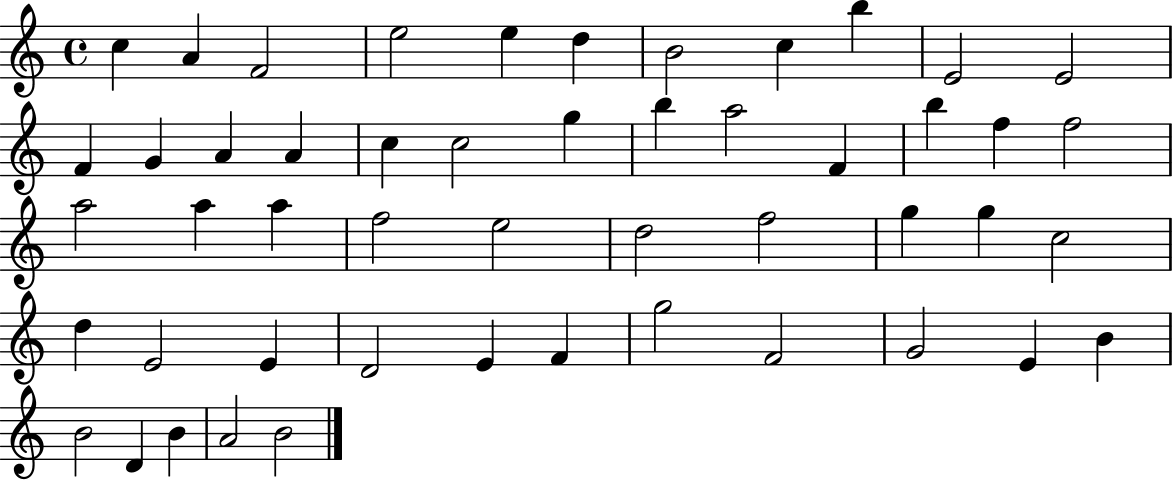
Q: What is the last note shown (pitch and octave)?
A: B4